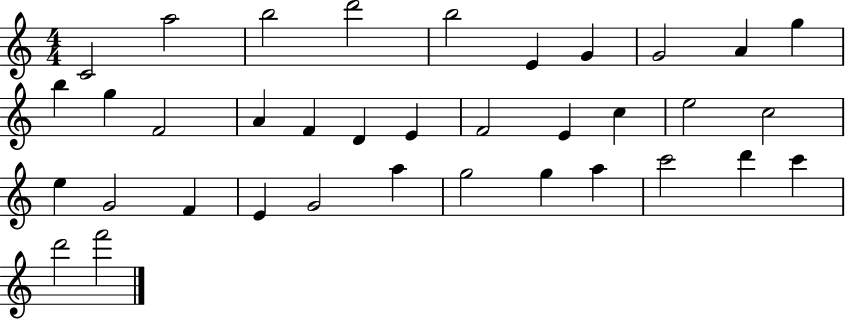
C4/h A5/h B5/h D6/h B5/h E4/q G4/q G4/h A4/q G5/q B5/q G5/q F4/h A4/q F4/q D4/q E4/q F4/h E4/q C5/q E5/h C5/h E5/q G4/h F4/q E4/q G4/h A5/q G5/h G5/q A5/q C6/h D6/q C6/q D6/h F6/h